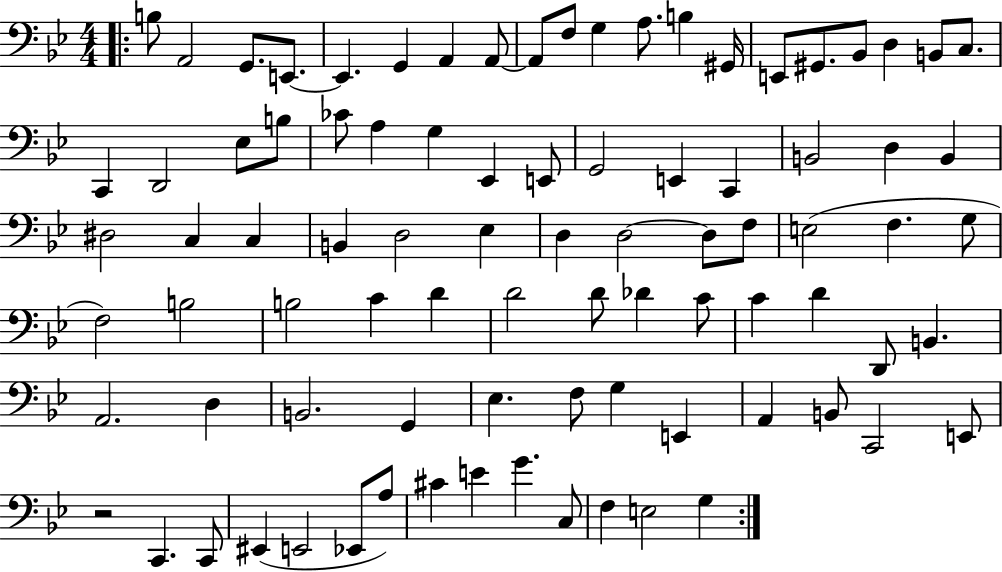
X:1
T:
M:4/4
L:1/8
K:Bb clef=bass
|: =B, A,,4 G,,3/2 =E,,3/2- | =E,,3 G,,2 A,,2 A,,- | A,, F, G,2 A,3/2 =B,2 ^G,,/2 | =E,, ^G,,3/2 B,, D,2 =B,, C,3/2 |
C,,2 D,,4 E, =B, | _C A,2 G,2 E,,2 =E,, | G,,4 =E,,2 C,,2 | =B,,4 D,2 =B,,2 |
^D,4 C,2 C,2 | =B,,2 D,4 E,2 | D,2 D,4- D, F, | (=E,4 F,3 G, |
F,4) =B,4 | =B,4 C2 D2 | D4 D _D2 C | C2 D2 D,, =B,,3 |
A,,6 D,2 | =B,,6 G,,2 | E,3 F, G,2 =E,,2 | A,,2 =B,, C,,4 =E,, |
z4 C,,3 C,, | (^E,,2 =E,,4 _E,, A,) | ^C2 =E2 G3 =C, | F,2 =E,4 G,2 :|